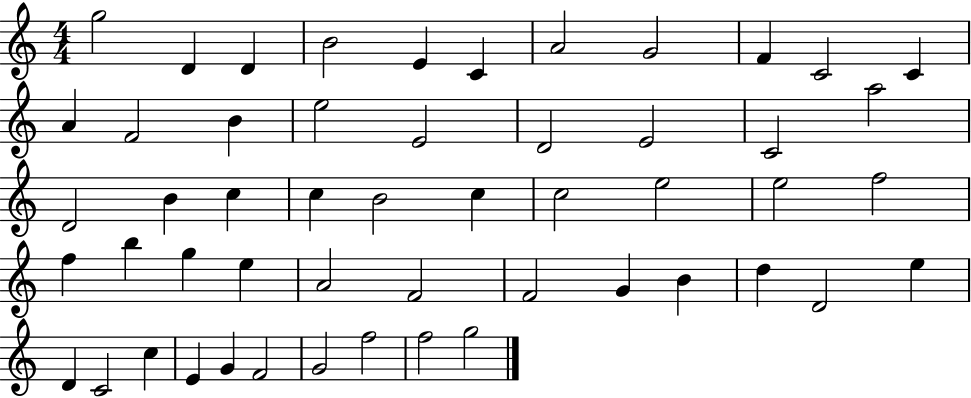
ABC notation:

X:1
T:
M:4/4
L:1/8
K:C
g4 D2 D2 | B4 E2 C2 | A4 G4 | F2 C4 C2 |
A2 F4 B2 | e4 E4 | D4 E4 | C4 a4 |
D4 B2 c2 | c2 B4 c2 | c4 e4 | e4 f4 |
f2 b2 g2 e2 | A4 F4 | F4 G2 B2 | d2 D4 e2 |
D2 C4 c2 | E2 G2 F4 | G4 f4 | f4 g4 |]